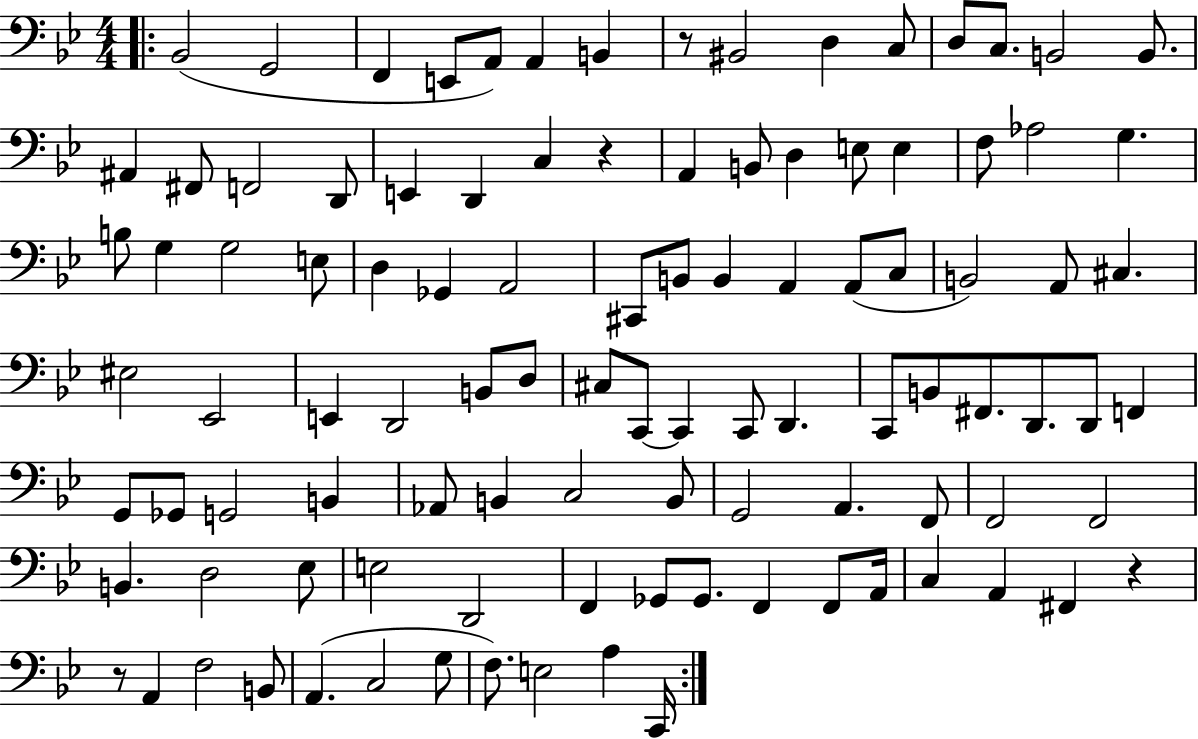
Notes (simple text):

Bb2/h G2/h F2/q E2/e A2/e A2/q B2/q R/e B#2/h D3/q C3/e D3/e C3/e. B2/h B2/e. A#2/q F#2/e F2/h D2/e E2/q D2/q C3/q R/q A2/q B2/e D3/q E3/e E3/q F3/e Ab3/h G3/q. B3/e G3/q G3/h E3/e D3/q Gb2/q A2/h C#2/e B2/e B2/q A2/q A2/e C3/e B2/h A2/e C#3/q. E#3/h Eb2/h E2/q D2/h B2/e D3/e C#3/e C2/e C2/q C2/e D2/q. C2/e B2/e F#2/e. D2/e. D2/e F2/q G2/e Gb2/e G2/h B2/q Ab2/e B2/q C3/h B2/e G2/h A2/q. F2/e F2/h F2/h B2/q. D3/h Eb3/e E3/h D2/h F2/q Gb2/e Gb2/e. F2/q F2/e A2/s C3/q A2/q F#2/q R/q R/e A2/q F3/h B2/e A2/q. C3/h G3/e F3/e. E3/h A3/q C2/s